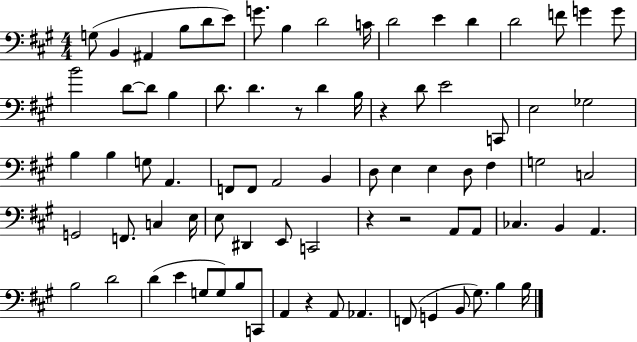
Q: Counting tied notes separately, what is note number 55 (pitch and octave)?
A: A2